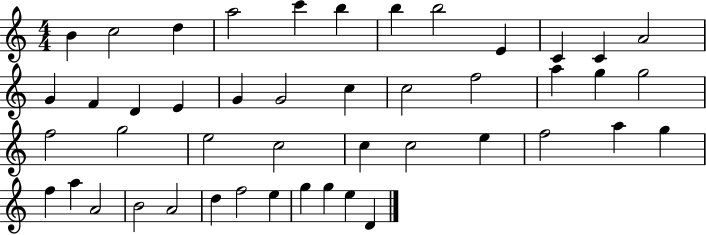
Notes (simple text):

B4/q C5/h D5/q A5/h C6/q B5/q B5/q B5/h E4/q C4/q C4/q A4/h G4/q F4/q D4/q E4/q G4/q G4/h C5/q C5/h F5/h A5/q G5/q G5/h F5/h G5/h E5/h C5/h C5/q C5/h E5/q F5/h A5/q G5/q F5/q A5/q A4/h B4/h A4/h D5/q F5/h E5/q G5/q G5/q E5/q D4/q